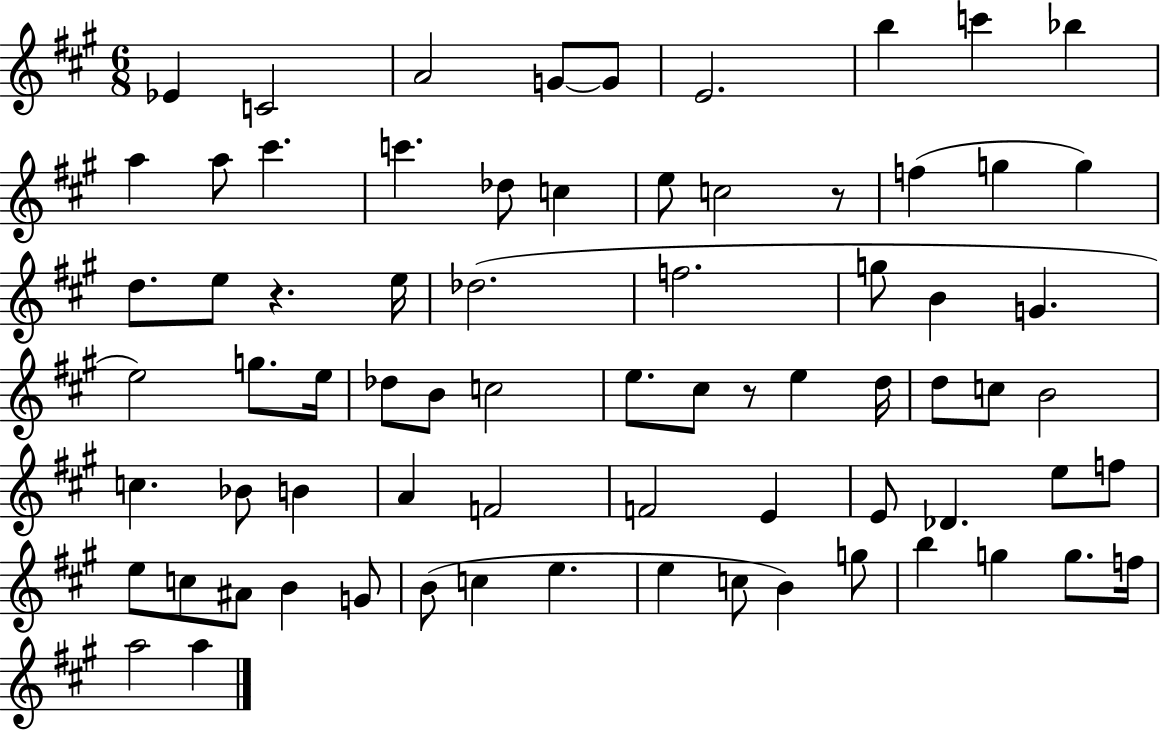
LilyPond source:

{
  \clef treble
  \numericTimeSignature
  \time 6/8
  \key a \major
  ees'4 c'2 | a'2 g'8~ g'8 | e'2. | b''4 c'''4 bes''4 | \break a''4 a''8 cis'''4. | c'''4. des''8 c''4 | e''8 c''2 r8 | f''4( g''4 g''4) | \break d''8. e''8 r4. e''16 | des''2.( | f''2. | g''8 b'4 g'4. | \break e''2) g''8. e''16 | des''8 b'8 c''2 | e''8. cis''8 r8 e''4 d''16 | d''8 c''8 b'2 | \break c''4. bes'8 b'4 | a'4 f'2 | f'2 e'4 | e'8 des'4. e''8 f''8 | \break e''8 c''8 ais'8 b'4 g'8 | b'8( c''4 e''4. | e''4 c''8 b'4) g''8 | b''4 g''4 g''8. f''16 | \break a''2 a''4 | \bar "|."
}